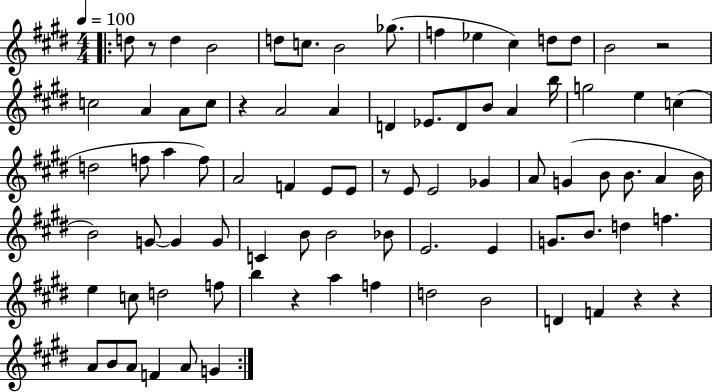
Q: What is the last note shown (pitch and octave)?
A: G4